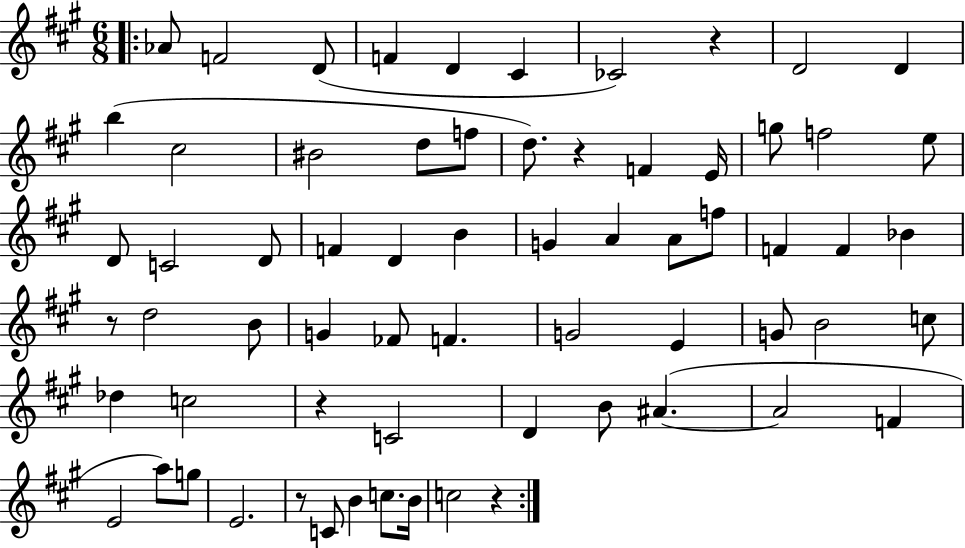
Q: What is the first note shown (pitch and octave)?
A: Ab4